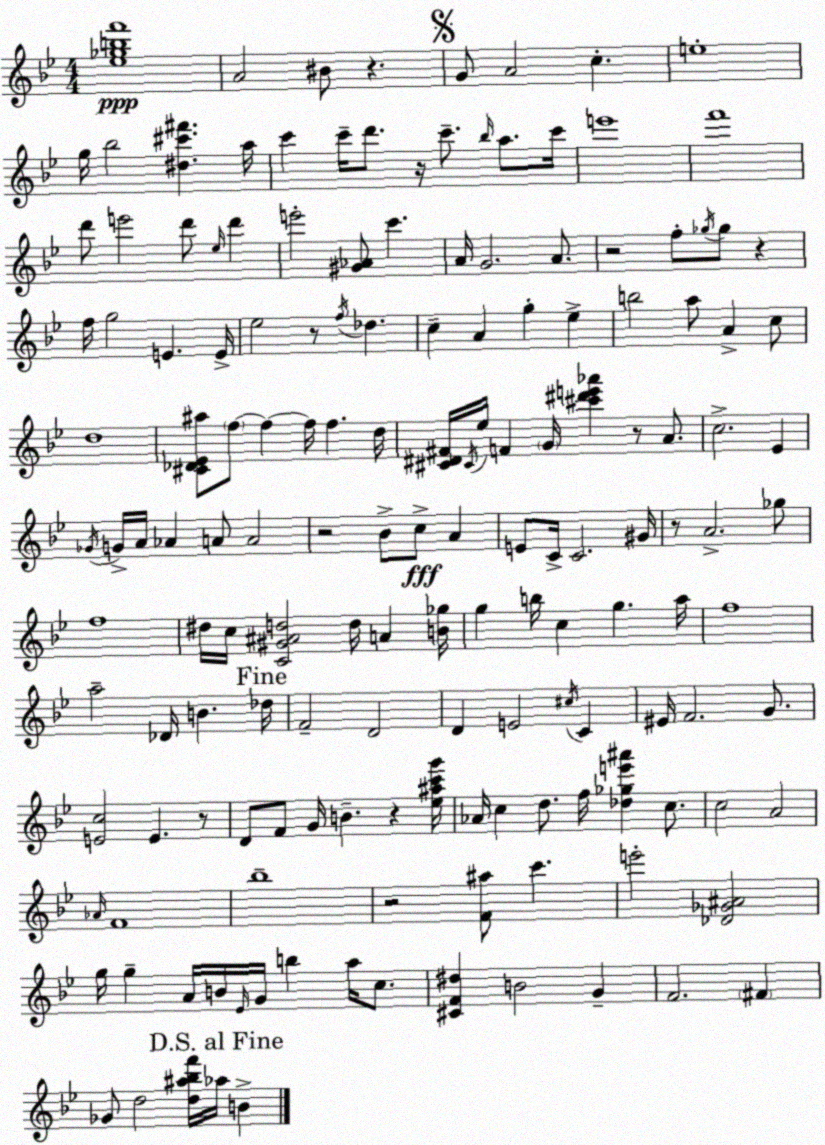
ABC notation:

X:1
T:
M:4/4
L:1/8
K:Bb
!ppp![e_g=bf']8 | A4 ^B z3 !segno!| G A4 .c3 | .=e8 |
g/2 b4 [^d^c'^f']3 a/2 | c'2 !tenuto!c'/2 d'3/2 z/2 !tenuto!c'3/2 {b/2} a3/2 c'/2 | =e'8 | f'8 |
d' =e'4 d' {_e/2} d'2 | .=e'4 [^G_A] c'3 | A/2 G6 A3/2 | z4 .f {/_g/2} _g z2 |
f/2 g4 =E3 !accent!=E/2 | e4 z {/f/2} _d3 | !tenuto!c2 A2 .g2 !accent!e2 | =b4 a !accent!A2 c |
d8 | [^C_DE^a] f- f2- f/2 f3 =d/2 | [^C^D^F]/2 {/^C/2} e/2 =F2 G/2 [^c'^d'=e'_a']2 z =A3/2 | !accent!c6 E2 |
{/_G/2} !accent!=G/2 A/2 _A2 =A =A4 | z4 !accent!B !fff!!accent!c A2 | =E !accent!C/2 C6 ^G/2 | z !accent!A6 _g |
f8 | ^d/2 c/2 [C^G^A=d]4 =d/2 =A2 [=B_g]/2 | g2 =b/2 c2 g3 a/2 | f8 |
!tenuto!a4 _D/2 =B3 _d/2 "^Fine"| !tenuto!F4 D4 | D2 =E4 {/^c/2} =C2 | ^E/2 F6 G3/2 |
[=Ec]4 =E3 z | D F G/2 !tenuto!=B3 z2 [e^ac'g']/2 | _A/2 c2 d3/2 f/2 [_d_g=e'^a']2 c3/2 | c4 A4 |
{_A/2} F8 | !tenuto!b8 | z4 [F^a] c'3 | .=e'4 [_D_G^A]4 |
g/2 !tenuto!g2 A/2 =B/2 {E/2} G/2 =b2 a/2 c3/2 | [^CF^d]2 =B4 !tenuto!G2 | F6 ^F2 | _G d4 [d^abf']/2 _a/2 !accent!=B2 "^D.S. al Fine"|]